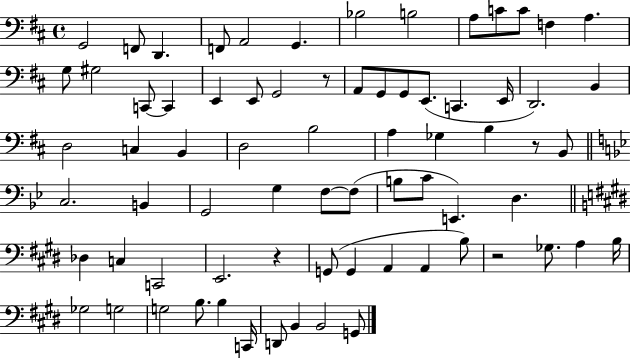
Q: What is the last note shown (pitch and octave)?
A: G2